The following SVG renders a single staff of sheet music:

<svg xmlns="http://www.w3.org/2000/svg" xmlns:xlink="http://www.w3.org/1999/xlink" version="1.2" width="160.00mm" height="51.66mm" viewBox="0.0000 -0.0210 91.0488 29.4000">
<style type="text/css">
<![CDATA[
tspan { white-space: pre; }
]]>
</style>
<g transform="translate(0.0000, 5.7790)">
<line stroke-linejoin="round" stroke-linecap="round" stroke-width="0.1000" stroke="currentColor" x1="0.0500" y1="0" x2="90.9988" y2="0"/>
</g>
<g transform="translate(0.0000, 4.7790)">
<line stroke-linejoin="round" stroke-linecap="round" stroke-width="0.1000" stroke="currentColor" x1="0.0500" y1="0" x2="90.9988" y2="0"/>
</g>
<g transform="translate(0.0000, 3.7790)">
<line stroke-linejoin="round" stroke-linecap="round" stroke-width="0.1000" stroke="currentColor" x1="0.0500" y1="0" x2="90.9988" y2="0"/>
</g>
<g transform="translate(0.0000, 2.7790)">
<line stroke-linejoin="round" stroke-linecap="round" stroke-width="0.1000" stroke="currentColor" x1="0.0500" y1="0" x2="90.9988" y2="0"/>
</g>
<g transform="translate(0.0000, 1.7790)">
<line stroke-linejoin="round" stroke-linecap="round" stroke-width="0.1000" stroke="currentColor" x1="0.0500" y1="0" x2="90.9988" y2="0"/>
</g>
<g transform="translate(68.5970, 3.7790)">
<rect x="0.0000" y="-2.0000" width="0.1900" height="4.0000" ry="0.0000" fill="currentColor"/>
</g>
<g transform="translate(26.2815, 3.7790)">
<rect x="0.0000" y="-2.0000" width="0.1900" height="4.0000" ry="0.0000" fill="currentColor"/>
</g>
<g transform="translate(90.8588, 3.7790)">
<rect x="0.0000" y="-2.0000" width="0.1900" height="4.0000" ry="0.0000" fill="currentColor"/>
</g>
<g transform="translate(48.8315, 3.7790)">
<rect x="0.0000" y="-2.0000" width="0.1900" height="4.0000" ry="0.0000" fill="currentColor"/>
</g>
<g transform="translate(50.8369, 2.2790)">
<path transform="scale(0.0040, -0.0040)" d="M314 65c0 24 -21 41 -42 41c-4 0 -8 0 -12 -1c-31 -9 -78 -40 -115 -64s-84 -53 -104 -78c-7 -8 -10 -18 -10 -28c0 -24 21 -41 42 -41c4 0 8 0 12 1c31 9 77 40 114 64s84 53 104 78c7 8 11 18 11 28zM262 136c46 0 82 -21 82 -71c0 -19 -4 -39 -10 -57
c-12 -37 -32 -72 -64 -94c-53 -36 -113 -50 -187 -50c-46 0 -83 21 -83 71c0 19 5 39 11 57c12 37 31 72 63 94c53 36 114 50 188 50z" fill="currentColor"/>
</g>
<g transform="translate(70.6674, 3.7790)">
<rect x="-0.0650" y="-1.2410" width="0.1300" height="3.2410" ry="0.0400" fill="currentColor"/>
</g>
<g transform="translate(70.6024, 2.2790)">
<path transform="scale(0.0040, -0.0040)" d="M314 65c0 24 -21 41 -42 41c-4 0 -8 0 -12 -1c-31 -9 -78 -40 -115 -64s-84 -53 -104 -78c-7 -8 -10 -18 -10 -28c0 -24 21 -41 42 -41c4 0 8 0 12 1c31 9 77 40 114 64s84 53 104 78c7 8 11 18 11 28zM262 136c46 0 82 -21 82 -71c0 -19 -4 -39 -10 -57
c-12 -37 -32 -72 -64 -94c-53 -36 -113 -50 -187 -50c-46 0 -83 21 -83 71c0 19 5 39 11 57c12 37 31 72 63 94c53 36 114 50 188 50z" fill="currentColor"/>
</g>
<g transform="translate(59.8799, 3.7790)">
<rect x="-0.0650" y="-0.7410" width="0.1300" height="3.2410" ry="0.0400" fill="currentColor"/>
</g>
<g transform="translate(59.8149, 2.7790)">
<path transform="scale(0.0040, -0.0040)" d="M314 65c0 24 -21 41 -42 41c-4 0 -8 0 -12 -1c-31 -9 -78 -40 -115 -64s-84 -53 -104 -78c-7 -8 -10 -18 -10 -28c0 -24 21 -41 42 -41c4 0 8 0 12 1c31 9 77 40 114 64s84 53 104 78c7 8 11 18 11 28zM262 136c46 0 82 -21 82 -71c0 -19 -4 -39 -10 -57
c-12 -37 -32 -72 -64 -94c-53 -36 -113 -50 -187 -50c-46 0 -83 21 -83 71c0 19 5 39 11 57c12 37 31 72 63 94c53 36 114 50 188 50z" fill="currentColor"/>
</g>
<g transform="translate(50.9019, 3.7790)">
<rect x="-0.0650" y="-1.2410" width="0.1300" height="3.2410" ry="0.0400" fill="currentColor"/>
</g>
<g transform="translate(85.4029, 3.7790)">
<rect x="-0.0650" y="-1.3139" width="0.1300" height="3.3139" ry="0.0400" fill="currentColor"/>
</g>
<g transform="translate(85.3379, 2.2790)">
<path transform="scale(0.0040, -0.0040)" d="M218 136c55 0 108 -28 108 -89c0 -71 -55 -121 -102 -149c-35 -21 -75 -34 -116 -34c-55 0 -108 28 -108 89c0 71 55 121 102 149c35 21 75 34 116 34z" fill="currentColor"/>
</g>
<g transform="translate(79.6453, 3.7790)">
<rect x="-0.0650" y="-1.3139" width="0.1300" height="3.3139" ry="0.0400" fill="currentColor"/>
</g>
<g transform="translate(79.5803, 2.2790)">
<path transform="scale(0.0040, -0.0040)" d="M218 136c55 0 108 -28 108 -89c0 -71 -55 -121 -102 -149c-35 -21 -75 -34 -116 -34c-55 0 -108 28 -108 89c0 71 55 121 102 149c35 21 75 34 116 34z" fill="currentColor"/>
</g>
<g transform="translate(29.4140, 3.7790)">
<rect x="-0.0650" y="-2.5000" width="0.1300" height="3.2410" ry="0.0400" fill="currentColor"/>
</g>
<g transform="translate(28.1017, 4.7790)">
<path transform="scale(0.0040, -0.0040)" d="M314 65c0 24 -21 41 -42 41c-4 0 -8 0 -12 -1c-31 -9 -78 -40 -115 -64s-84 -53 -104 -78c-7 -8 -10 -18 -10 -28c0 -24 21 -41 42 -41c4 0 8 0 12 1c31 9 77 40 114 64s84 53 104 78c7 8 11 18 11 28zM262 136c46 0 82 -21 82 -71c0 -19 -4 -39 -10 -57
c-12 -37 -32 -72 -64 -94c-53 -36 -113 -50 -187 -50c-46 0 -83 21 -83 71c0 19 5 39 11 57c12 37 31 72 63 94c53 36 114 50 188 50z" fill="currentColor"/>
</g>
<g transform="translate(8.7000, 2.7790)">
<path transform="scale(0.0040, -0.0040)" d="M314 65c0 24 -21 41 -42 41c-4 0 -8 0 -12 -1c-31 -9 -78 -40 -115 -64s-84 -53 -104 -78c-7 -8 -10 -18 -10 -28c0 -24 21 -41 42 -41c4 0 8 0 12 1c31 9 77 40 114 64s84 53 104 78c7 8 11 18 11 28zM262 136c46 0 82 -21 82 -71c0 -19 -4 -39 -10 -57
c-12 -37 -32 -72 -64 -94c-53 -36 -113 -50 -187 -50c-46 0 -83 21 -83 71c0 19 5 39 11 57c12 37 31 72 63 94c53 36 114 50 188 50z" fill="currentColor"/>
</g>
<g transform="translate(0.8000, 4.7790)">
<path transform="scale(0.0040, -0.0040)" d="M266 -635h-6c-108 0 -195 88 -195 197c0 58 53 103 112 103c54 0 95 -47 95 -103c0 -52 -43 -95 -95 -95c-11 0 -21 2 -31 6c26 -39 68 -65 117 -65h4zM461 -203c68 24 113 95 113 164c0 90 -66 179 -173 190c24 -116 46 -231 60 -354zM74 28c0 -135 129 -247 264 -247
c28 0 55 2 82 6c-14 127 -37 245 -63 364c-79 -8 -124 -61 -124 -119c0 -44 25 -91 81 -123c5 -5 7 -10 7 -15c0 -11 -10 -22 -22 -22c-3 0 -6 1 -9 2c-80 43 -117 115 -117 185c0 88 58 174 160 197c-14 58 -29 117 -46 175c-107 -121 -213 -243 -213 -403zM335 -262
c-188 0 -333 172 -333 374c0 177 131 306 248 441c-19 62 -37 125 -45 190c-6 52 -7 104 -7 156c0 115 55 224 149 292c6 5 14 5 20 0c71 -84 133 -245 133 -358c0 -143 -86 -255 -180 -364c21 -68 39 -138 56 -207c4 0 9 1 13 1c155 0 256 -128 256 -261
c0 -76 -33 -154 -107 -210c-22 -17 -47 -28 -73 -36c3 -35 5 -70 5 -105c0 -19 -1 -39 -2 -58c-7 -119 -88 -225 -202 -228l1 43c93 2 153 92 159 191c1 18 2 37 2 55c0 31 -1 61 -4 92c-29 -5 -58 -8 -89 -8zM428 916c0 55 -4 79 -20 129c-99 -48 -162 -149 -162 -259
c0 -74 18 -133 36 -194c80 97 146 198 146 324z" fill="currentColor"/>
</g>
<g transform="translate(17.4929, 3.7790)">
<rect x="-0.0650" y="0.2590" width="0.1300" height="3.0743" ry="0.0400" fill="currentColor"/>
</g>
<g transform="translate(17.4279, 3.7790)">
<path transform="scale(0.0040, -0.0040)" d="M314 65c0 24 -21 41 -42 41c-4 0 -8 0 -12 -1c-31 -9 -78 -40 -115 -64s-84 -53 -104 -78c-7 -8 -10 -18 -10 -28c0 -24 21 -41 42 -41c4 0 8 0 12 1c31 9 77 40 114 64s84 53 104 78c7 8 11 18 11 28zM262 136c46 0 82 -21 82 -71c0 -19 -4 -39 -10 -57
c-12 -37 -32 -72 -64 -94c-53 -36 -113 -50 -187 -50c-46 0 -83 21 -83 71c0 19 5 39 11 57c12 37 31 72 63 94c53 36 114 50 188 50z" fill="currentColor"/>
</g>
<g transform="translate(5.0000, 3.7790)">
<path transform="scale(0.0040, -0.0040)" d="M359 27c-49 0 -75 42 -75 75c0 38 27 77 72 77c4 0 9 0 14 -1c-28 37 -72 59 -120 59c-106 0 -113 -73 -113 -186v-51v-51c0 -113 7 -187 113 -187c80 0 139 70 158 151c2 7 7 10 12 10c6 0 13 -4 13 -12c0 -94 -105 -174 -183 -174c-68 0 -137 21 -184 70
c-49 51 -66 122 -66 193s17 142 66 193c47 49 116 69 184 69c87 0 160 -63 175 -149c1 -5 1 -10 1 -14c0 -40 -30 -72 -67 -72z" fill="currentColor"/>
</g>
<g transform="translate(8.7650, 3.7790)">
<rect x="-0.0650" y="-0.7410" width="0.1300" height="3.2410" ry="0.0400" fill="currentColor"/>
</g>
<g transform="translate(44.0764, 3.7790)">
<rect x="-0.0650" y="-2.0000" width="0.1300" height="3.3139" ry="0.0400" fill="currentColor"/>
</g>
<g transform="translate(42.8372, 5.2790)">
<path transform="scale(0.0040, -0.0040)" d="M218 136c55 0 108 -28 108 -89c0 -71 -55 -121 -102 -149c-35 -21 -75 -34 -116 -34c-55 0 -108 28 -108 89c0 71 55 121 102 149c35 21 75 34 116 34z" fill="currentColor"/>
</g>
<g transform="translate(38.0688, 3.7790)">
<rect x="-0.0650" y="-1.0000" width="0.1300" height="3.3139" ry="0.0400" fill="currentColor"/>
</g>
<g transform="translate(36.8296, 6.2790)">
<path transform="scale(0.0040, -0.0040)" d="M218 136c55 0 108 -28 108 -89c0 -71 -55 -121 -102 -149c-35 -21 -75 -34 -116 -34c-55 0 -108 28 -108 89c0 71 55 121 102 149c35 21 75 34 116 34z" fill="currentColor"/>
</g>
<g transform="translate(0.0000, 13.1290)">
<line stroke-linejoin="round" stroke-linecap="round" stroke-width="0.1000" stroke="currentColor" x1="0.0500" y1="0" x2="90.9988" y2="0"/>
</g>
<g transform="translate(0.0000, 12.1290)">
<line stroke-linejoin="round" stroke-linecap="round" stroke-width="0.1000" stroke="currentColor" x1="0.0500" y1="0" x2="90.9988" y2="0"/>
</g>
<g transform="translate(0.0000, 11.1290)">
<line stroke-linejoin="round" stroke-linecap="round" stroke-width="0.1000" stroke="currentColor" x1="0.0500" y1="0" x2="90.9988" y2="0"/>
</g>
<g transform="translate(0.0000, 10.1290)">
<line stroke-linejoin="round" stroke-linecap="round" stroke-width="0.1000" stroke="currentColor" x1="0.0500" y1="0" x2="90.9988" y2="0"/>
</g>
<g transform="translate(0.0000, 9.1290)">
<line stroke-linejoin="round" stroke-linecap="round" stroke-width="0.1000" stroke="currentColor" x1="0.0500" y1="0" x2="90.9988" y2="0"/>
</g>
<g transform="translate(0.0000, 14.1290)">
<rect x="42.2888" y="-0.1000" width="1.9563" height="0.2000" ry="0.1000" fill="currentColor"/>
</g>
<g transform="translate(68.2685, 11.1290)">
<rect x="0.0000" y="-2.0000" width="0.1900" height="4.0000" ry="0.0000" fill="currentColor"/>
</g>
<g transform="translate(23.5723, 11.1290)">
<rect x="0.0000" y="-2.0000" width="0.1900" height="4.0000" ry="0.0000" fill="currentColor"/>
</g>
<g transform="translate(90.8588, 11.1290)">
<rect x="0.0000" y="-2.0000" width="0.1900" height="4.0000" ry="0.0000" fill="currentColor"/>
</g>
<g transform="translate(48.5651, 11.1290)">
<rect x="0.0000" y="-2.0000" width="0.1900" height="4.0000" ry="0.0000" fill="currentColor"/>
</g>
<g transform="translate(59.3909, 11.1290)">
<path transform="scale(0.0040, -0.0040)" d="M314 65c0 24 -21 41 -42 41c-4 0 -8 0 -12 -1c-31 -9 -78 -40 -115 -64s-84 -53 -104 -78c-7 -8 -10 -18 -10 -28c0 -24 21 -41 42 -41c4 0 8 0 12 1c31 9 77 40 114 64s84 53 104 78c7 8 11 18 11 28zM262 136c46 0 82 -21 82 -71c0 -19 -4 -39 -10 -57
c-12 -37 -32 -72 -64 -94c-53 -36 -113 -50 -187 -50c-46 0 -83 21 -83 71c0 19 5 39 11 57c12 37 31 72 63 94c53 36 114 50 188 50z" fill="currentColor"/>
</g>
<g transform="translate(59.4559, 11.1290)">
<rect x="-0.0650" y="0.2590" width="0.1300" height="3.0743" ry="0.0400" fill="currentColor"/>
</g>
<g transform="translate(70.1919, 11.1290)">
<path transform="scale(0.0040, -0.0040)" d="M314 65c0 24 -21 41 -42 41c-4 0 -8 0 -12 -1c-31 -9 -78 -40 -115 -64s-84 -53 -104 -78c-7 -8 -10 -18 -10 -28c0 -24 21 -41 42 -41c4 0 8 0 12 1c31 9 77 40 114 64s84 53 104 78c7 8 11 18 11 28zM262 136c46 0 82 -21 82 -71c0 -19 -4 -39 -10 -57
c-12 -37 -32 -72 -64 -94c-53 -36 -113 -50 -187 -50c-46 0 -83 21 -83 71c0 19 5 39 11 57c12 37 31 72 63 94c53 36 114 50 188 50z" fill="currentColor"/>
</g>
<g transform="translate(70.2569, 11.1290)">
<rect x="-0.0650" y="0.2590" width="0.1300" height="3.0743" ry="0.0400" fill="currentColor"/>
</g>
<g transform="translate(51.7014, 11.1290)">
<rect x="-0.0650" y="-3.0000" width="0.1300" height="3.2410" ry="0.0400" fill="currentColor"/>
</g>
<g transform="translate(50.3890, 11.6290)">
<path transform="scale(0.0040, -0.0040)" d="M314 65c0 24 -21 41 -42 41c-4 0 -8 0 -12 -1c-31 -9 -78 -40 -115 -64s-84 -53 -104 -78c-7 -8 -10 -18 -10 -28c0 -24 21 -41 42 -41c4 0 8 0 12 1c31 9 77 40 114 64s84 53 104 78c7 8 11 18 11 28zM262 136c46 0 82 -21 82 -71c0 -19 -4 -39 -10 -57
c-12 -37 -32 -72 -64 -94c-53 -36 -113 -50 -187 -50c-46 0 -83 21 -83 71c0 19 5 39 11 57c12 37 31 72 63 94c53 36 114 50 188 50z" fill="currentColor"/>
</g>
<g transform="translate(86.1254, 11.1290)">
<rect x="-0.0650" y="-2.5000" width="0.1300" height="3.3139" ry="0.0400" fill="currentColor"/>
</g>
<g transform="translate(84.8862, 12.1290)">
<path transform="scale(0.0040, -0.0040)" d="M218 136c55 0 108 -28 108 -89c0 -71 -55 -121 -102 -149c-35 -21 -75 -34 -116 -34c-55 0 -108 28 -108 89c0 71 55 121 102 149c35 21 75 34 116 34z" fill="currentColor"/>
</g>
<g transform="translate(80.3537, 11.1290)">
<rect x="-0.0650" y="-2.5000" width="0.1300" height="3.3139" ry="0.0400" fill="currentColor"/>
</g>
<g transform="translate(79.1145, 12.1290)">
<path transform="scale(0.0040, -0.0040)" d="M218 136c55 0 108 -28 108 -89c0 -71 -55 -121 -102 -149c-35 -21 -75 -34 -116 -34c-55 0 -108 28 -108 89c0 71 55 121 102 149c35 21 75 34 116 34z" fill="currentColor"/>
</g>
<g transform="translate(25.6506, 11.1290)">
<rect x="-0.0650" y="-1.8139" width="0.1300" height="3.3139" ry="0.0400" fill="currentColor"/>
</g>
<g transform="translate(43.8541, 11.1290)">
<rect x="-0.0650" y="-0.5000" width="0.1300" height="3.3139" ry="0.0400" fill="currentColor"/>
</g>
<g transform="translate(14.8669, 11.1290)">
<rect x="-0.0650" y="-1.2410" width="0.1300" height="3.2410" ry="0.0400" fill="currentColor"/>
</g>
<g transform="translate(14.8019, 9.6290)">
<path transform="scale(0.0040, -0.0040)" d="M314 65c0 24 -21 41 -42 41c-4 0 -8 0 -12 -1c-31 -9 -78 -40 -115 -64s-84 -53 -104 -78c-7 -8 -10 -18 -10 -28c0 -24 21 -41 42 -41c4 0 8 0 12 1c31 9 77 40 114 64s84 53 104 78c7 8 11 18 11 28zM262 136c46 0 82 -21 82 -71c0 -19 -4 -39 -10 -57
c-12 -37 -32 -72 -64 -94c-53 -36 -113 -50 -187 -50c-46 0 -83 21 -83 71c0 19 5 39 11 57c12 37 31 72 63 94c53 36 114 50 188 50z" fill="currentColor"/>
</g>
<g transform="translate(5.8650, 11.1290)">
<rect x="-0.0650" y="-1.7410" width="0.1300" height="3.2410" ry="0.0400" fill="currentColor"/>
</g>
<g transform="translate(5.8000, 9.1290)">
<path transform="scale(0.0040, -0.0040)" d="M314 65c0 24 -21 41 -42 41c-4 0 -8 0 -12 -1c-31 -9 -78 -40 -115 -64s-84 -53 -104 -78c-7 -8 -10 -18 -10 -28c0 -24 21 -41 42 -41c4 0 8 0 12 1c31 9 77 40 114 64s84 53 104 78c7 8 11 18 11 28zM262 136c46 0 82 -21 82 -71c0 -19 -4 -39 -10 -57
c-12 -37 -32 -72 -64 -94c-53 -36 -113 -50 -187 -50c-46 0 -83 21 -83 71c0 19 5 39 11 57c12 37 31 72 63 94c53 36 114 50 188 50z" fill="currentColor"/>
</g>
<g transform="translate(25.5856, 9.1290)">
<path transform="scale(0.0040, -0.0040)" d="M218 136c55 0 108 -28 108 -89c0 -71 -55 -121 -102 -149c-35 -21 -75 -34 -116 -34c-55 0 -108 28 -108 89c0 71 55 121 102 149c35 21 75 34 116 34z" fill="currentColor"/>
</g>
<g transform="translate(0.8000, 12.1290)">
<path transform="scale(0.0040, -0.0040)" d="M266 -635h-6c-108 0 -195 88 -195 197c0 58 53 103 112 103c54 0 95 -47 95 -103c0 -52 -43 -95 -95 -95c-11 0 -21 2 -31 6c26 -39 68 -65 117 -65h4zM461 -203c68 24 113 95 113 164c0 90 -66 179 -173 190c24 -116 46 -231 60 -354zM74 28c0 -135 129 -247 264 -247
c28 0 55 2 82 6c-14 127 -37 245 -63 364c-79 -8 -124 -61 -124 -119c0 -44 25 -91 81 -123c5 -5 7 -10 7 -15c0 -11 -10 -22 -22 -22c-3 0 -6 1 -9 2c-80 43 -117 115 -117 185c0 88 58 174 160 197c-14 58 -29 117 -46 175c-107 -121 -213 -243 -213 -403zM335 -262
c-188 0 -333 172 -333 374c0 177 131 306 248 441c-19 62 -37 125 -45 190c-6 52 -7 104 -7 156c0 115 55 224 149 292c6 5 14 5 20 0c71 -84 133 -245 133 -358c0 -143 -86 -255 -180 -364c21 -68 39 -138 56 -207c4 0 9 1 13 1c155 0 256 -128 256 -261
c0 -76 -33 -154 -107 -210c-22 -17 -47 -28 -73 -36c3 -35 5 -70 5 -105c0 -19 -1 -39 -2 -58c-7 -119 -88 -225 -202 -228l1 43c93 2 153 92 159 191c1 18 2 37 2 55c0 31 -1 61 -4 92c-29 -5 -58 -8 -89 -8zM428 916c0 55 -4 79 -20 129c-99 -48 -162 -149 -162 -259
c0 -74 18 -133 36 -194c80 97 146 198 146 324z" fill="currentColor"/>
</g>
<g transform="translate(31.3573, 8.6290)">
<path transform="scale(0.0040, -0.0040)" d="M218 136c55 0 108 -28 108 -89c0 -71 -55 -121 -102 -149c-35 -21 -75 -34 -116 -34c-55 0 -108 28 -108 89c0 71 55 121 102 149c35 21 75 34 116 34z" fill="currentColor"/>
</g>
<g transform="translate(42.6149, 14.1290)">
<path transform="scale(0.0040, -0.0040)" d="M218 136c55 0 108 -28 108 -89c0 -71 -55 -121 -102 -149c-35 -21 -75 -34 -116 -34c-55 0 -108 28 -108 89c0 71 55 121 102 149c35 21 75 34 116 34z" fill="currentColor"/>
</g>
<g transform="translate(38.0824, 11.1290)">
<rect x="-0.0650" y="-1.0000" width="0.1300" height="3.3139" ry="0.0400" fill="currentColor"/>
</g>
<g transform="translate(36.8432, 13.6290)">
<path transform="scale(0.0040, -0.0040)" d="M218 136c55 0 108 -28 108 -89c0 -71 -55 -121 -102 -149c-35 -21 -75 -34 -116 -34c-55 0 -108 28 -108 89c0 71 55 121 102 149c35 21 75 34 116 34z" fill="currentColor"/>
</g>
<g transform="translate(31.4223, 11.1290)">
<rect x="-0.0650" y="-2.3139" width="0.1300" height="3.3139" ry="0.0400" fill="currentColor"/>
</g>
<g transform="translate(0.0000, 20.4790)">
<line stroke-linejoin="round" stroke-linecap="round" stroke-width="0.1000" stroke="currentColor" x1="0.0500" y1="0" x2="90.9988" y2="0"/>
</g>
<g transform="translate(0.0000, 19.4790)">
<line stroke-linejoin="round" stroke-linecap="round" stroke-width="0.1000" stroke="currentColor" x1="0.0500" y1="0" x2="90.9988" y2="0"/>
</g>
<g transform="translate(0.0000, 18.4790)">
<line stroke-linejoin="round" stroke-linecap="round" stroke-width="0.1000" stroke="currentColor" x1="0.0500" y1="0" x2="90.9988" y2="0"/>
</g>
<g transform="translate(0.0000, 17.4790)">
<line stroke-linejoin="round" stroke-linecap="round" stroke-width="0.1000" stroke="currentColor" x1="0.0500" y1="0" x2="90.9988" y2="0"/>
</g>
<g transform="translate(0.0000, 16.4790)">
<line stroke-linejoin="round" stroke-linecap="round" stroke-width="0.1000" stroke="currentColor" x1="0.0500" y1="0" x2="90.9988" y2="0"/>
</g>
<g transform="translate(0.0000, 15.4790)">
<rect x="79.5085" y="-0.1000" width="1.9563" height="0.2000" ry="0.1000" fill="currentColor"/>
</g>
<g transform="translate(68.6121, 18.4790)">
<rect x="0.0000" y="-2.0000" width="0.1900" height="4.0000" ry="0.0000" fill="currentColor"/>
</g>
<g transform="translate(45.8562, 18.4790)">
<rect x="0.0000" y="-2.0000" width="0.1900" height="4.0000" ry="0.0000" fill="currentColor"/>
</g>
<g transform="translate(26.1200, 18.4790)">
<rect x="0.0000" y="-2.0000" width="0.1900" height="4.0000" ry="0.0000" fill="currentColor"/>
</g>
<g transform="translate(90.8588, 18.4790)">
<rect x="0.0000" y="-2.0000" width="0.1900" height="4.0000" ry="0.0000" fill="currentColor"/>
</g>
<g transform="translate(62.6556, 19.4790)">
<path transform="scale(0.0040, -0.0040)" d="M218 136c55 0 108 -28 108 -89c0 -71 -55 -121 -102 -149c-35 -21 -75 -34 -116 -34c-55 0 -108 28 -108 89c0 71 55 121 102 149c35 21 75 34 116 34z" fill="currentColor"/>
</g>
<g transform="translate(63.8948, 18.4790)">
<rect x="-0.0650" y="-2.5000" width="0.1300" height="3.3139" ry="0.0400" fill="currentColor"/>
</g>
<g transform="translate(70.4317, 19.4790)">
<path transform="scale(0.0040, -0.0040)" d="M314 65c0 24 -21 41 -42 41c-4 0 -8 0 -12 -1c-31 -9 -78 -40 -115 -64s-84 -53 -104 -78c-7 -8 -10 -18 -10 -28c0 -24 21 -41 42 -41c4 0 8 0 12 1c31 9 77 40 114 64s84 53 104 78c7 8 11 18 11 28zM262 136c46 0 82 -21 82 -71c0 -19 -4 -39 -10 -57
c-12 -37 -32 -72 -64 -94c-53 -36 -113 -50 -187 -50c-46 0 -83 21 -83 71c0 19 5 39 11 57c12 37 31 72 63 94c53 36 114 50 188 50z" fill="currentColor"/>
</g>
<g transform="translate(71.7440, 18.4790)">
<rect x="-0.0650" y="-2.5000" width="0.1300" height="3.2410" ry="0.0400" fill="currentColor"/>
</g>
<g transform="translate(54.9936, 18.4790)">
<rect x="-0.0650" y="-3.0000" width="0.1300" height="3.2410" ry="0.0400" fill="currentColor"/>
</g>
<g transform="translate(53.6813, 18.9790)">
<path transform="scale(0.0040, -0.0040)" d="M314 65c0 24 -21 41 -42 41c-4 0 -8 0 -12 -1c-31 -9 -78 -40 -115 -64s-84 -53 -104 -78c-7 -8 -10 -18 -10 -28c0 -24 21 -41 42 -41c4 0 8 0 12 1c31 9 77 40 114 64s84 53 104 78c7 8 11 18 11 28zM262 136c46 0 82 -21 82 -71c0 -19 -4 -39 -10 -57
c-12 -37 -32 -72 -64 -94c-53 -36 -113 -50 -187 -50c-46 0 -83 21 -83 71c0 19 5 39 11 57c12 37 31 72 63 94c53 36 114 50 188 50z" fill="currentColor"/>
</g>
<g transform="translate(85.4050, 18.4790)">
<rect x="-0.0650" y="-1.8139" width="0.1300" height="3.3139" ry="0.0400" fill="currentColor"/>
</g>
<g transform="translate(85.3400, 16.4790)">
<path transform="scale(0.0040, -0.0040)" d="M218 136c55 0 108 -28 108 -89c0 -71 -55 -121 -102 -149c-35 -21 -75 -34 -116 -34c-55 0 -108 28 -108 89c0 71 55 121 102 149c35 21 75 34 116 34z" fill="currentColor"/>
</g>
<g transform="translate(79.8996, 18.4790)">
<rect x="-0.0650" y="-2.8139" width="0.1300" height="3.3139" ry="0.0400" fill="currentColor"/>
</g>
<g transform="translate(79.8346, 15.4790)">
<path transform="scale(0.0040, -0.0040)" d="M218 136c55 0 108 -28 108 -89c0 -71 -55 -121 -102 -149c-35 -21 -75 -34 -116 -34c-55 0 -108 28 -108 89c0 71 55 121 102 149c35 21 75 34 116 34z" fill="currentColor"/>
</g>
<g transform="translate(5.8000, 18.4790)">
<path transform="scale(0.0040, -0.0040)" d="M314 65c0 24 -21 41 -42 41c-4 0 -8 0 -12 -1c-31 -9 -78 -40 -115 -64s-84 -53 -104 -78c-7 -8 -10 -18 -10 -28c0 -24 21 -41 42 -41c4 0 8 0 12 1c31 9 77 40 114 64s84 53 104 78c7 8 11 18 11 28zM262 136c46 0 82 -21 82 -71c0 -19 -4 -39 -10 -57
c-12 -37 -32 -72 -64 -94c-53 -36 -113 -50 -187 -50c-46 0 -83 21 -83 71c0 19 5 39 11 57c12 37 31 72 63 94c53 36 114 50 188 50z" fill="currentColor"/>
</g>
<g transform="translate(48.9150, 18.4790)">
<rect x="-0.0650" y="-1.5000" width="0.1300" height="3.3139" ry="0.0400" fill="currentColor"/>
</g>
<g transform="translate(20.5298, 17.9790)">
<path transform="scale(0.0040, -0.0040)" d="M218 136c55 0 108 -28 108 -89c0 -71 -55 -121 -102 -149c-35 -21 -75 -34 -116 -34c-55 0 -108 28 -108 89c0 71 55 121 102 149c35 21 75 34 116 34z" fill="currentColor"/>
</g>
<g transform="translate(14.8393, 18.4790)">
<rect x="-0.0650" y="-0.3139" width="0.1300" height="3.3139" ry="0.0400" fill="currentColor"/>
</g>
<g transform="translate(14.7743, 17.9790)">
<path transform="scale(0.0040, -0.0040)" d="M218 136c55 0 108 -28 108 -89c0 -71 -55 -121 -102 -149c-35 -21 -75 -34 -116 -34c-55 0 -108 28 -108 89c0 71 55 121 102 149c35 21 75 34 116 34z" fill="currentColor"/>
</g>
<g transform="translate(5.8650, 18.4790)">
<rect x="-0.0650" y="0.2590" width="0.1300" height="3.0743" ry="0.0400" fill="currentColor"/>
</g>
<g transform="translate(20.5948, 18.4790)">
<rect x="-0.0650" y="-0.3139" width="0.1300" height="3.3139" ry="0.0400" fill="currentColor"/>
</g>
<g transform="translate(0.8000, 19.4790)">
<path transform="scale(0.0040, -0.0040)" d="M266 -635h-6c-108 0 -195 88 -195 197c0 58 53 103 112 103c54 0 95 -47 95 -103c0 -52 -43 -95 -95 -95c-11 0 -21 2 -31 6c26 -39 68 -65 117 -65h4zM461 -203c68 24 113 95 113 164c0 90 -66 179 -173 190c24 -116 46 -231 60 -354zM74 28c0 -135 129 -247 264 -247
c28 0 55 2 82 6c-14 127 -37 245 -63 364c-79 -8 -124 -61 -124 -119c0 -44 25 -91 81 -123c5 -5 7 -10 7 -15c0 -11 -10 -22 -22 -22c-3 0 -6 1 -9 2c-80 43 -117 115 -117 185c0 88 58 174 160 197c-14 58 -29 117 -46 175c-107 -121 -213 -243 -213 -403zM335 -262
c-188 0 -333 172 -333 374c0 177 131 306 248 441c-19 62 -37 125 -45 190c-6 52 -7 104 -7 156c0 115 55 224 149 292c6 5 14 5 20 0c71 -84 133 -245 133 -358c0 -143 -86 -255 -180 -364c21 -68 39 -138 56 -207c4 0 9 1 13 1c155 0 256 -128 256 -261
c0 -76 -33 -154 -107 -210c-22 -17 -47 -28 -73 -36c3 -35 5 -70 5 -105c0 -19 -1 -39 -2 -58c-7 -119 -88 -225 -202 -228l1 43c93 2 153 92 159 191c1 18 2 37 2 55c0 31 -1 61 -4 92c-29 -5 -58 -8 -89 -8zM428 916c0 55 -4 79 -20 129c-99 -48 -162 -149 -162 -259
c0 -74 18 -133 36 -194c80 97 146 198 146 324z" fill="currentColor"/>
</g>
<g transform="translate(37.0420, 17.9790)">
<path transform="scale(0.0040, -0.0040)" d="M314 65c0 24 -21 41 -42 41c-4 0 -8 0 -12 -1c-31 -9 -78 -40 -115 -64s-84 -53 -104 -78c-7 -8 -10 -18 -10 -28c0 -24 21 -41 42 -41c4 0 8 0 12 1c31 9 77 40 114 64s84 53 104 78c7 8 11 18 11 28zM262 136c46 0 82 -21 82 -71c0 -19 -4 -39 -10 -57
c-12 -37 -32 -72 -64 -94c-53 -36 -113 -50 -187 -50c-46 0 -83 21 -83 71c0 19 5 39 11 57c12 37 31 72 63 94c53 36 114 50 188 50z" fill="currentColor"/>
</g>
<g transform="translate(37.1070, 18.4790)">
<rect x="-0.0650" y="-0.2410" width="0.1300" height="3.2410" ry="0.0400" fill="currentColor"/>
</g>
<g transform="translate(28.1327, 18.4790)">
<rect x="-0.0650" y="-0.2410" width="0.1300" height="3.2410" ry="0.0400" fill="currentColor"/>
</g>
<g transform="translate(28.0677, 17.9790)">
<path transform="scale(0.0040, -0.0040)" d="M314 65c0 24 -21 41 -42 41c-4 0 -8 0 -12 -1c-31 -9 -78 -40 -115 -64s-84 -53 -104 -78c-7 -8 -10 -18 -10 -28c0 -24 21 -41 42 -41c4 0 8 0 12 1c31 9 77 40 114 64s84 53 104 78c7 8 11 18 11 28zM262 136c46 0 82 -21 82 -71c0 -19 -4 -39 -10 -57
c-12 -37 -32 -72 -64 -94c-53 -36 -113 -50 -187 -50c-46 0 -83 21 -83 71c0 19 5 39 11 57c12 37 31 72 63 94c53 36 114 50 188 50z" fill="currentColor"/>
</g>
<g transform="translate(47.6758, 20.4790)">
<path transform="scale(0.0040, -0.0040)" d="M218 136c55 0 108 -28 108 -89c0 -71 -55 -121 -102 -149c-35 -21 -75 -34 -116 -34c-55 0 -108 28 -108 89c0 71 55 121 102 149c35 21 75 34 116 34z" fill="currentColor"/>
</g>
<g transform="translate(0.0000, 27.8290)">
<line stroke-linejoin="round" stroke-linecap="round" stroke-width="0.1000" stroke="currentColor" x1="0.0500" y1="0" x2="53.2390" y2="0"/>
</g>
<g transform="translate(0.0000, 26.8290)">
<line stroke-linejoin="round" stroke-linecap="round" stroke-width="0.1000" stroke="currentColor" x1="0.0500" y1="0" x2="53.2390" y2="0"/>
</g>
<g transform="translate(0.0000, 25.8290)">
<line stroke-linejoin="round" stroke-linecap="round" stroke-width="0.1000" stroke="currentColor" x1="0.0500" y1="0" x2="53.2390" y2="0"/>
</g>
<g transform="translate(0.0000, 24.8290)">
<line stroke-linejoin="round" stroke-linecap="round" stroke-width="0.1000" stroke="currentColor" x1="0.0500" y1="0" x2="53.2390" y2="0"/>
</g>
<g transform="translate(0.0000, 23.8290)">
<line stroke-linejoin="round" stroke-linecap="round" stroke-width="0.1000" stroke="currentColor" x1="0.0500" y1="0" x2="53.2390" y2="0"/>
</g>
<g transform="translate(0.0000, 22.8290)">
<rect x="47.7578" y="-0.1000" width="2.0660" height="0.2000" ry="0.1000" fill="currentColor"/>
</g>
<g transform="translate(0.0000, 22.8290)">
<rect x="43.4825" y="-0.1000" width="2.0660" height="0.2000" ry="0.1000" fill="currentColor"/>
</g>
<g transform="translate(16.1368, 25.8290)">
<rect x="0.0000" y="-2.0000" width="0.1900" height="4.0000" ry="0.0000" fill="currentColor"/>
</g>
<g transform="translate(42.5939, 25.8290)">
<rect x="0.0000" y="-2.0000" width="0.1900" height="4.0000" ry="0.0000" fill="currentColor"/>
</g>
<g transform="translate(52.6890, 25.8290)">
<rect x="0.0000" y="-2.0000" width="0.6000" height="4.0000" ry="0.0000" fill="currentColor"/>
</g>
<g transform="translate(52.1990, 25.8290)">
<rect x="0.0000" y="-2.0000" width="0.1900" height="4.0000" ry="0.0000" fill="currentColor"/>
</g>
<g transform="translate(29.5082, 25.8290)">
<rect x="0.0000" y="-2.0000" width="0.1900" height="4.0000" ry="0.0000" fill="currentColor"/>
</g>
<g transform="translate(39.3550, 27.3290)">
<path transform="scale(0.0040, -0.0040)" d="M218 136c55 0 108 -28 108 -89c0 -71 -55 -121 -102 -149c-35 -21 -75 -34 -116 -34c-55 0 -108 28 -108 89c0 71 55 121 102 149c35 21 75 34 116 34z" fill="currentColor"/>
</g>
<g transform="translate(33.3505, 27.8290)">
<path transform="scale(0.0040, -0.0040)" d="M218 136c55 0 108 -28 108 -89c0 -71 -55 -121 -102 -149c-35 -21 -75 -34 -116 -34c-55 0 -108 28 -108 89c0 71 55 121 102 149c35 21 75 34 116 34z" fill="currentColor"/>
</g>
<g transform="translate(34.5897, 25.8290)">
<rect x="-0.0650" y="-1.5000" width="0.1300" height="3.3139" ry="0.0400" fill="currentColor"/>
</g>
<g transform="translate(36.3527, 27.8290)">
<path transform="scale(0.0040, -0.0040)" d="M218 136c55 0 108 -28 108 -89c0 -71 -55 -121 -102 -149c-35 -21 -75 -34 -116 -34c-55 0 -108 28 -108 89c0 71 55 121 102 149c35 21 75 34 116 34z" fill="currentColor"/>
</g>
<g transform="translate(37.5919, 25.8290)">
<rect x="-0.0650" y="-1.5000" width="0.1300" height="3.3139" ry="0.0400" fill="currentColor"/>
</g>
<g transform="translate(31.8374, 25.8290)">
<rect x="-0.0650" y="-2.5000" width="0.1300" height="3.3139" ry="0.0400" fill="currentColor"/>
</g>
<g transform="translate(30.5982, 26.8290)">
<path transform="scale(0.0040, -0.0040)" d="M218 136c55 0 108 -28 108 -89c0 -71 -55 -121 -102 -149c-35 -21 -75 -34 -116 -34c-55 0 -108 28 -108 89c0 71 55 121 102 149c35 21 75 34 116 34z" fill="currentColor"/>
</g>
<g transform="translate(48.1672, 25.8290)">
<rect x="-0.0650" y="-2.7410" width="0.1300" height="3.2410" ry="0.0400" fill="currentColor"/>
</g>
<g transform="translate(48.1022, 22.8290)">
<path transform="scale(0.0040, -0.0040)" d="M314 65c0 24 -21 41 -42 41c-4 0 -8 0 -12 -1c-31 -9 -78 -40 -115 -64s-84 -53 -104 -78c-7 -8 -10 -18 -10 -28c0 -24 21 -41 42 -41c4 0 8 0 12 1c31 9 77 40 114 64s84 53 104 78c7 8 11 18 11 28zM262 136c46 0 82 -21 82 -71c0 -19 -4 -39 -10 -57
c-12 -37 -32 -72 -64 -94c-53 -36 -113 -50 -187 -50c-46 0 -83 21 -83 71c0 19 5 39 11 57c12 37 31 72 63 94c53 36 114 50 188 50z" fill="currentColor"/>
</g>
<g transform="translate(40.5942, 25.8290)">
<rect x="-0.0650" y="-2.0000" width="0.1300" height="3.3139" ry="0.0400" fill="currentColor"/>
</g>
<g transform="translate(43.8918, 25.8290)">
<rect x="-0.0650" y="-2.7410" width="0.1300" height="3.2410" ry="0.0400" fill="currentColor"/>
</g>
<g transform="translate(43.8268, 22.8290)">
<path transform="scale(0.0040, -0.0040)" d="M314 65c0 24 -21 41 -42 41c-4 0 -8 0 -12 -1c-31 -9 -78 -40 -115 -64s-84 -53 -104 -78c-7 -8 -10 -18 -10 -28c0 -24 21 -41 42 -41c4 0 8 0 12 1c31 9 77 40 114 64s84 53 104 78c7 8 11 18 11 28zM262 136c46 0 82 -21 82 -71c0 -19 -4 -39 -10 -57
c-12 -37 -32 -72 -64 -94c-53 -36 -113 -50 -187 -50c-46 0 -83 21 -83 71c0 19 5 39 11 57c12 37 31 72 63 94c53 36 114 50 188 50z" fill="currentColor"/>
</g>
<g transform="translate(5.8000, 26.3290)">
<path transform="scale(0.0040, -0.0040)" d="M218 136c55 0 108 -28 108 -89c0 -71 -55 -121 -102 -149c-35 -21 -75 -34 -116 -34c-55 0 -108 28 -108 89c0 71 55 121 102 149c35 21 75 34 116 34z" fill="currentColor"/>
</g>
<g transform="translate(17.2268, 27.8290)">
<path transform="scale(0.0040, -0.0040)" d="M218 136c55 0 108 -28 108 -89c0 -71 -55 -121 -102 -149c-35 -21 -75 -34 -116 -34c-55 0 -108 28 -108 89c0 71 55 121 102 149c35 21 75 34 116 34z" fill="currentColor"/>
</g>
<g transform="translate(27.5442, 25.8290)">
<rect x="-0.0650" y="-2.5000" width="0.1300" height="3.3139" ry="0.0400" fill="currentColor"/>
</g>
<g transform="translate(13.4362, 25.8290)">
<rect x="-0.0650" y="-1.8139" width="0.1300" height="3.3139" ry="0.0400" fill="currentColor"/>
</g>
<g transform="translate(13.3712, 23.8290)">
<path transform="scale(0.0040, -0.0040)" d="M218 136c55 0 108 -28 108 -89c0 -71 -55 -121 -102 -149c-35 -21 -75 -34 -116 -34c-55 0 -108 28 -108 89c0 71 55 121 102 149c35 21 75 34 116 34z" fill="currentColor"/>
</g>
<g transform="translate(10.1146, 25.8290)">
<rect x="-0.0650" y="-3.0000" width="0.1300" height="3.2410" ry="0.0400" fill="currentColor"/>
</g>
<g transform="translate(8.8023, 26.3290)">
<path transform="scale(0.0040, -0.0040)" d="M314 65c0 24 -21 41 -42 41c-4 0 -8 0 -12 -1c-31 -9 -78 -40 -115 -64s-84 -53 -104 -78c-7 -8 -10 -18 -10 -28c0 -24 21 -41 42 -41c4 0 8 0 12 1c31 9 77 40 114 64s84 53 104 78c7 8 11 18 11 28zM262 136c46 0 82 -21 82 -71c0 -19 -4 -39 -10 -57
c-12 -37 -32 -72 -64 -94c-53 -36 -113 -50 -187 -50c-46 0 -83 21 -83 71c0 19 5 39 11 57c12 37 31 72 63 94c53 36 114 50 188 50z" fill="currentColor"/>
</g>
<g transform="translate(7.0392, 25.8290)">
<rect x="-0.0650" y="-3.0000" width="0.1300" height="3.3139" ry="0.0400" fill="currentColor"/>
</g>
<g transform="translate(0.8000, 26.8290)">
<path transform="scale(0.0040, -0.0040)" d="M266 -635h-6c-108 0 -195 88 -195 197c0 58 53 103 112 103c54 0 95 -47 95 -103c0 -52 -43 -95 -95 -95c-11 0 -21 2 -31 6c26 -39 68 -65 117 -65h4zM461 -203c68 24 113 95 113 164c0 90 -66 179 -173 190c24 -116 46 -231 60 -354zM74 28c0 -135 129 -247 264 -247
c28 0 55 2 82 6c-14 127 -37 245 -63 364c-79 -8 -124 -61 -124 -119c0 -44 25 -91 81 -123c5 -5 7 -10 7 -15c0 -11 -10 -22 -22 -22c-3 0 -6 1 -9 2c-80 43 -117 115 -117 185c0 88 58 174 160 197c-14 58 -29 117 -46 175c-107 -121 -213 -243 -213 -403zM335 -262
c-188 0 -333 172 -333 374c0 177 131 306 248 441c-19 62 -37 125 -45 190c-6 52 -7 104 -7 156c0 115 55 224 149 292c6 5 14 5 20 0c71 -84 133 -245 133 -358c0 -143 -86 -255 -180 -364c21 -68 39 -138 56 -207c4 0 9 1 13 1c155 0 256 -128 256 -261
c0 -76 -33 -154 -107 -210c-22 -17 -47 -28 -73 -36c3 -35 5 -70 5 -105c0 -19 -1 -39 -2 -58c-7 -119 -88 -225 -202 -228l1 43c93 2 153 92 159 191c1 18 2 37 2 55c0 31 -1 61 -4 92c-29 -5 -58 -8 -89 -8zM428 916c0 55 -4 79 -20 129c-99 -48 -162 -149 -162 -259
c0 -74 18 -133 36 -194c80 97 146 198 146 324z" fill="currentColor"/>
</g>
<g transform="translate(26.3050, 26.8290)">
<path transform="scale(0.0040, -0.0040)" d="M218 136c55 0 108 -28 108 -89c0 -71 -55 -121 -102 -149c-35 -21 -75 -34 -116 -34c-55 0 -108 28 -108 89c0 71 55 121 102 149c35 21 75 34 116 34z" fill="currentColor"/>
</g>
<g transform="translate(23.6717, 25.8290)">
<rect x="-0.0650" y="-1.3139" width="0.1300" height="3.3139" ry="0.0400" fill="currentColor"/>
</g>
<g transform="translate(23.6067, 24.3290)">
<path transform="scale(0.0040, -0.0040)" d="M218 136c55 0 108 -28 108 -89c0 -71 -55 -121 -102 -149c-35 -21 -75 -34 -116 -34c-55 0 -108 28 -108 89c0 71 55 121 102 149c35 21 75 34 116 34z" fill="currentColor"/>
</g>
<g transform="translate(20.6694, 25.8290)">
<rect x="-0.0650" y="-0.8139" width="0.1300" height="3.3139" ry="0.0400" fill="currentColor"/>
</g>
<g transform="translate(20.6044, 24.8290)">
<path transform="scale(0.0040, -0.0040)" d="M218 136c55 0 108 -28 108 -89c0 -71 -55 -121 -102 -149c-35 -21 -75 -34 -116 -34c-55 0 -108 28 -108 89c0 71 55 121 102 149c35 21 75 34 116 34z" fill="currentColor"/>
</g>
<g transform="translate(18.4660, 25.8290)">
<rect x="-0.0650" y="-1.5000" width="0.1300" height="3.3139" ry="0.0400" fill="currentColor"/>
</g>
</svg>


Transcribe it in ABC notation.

X:1
T:
M:C
L:1/8
K:C
d4 B4 | G4 D2 F2 | e4 d4 | e4 e2 e2 |
f4 e4 | f2 g2 D2 C2 | A4 B4 | B4 G2 G2 |
B4 c2 c2 | c4 c4 | E2 A4 G2 | G4 a2 f2 |
A2 A4 f2 | E2 d2 e2 G2 | G2 E2 E2 F2 | a4 a4 |]